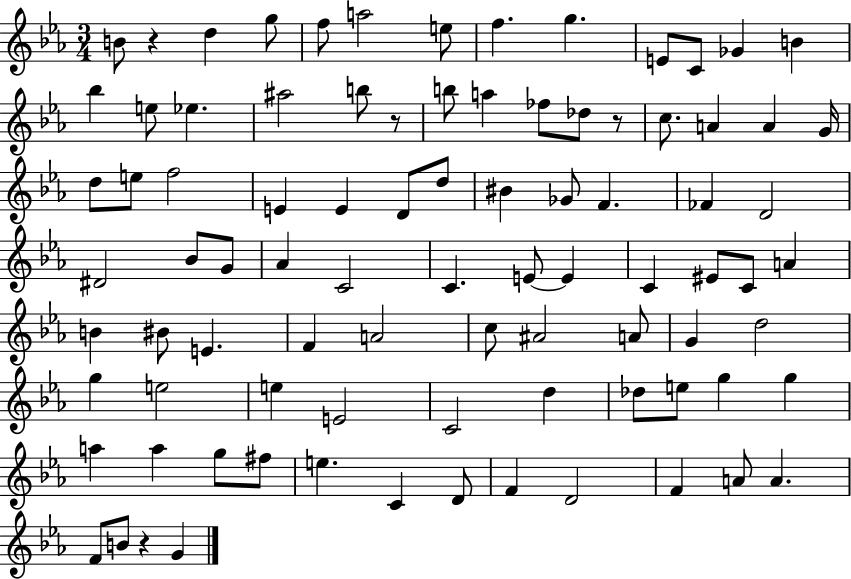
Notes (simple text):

B4/e R/q D5/q G5/e F5/e A5/h E5/e F5/q. G5/q. E4/e C4/e Gb4/q B4/q Bb5/q E5/e Eb5/q. A#5/h B5/e R/e B5/e A5/q Fb5/e Db5/e R/e C5/e. A4/q A4/q G4/s D5/e E5/e F5/h E4/q E4/q D4/e D5/e B#4/q Gb4/e F4/q. Fb4/q D4/h D#4/h Bb4/e G4/e Ab4/q C4/h C4/q. E4/e E4/q C4/q E#4/e C4/e A4/q B4/q B#4/e E4/q. F4/q A4/h C5/e A#4/h A4/e G4/q D5/h G5/q E5/h E5/q E4/h C4/h D5/q Db5/e E5/e G5/q G5/q A5/q A5/q G5/e F#5/e E5/q. C4/q D4/e F4/q D4/h F4/q A4/e A4/q. F4/e B4/e R/q G4/q